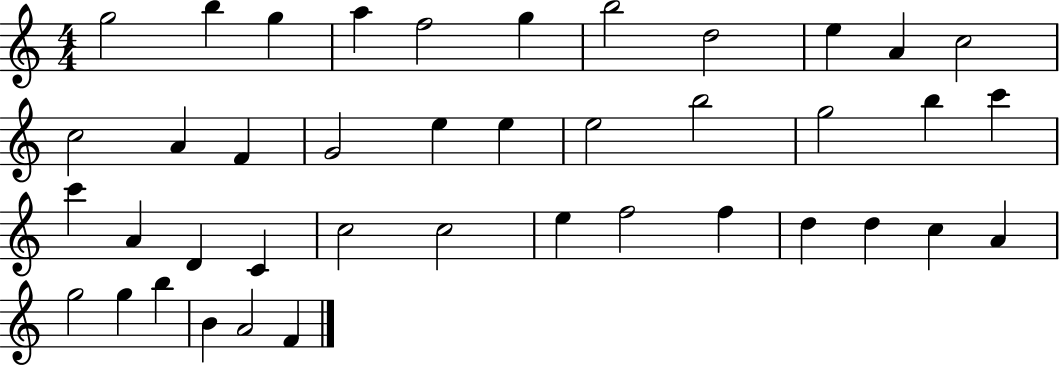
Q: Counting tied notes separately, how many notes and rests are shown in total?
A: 41